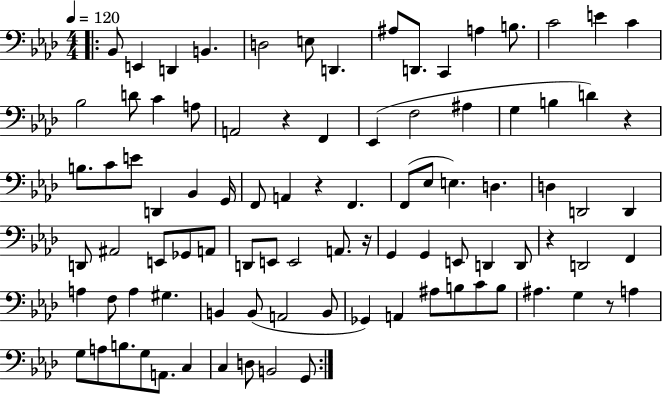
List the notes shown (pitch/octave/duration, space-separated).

Bb2/e E2/q D2/q B2/q. D3/h E3/e D2/q. A#3/e D2/e. C2/q A3/q B3/e. C4/h E4/q C4/q Bb3/h D4/e C4/q A3/e A2/h R/q F2/q Eb2/q F3/h A#3/q G3/q B3/q D4/q R/q B3/e. C4/e E4/e D2/q Bb2/q G2/s F2/e A2/q R/q F2/q. F2/e Eb3/e E3/q. D3/q. D3/q D2/h D2/q D2/e A#2/h E2/e Gb2/e A2/e D2/e E2/e E2/h A2/e. R/s G2/q G2/q E2/e D2/q D2/e R/q D2/h F2/q A3/q F3/e A3/q G#3/q. B2/q B2/e A2/h B2/e Gb2/q A2/q A#3/e B3/e C4/e B3/e A#3/q. G3/q R/e A3/q G3/e A3/e B3/e. G3/e A2/e. C3/q C3/q D3/e B2/h G2/e